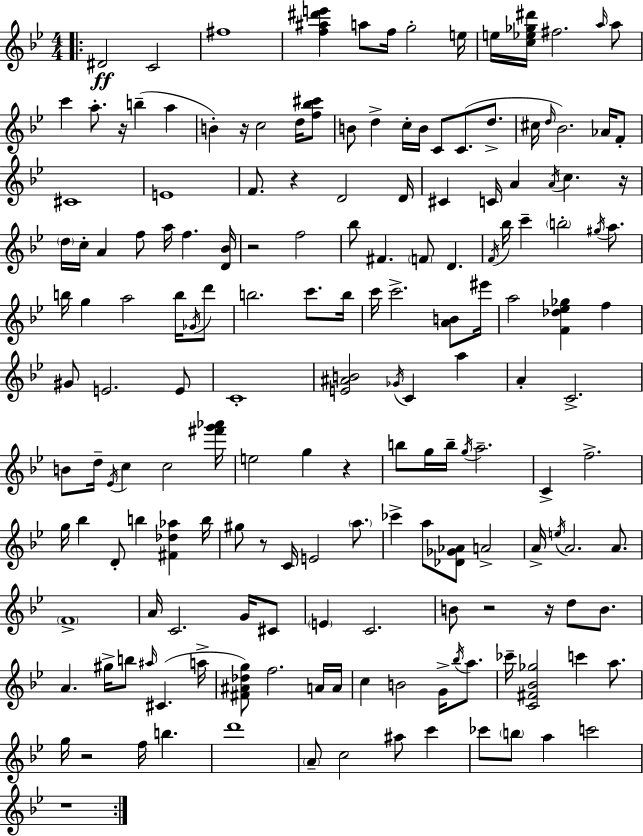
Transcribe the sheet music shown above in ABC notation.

X:1
T:
M:4/4
L:1/8
K:Bb
|: !ff!^D4 C4 | ^f8 | [f^a^d'=e']2 =a f/2 .g4 =e/2 | =e/2 [c_e_g^d']/2 ^f6 {a/2} a |
c'2 .a3/2 z/2 (!tenuto!=b2 a2 | .=B2) z/2 c4 d/2 [f_b^c'] | =B !accent!d2 .c/2 =B/2 C (C3/2 !accent!d3/2 | ^c/2 {d/2} B6) _A/2 .F |
^C8 | =E8 | F3/2 z2 D4 D/2 | ^C2 =C/2 A2 {/A/2} =c3 z/2 |
d/2 .c/2 A2 f a/2 f3 [DB]/2 | z4 f4 | b ^F3 =F D3 | {/F/2} b/2 !tenuto!c'2 .=b4 {/^g/2} a3/2 |
=b/2 g2 a4 =b/2 {/_G/2} d' | =b6 c'3/2 =b/2 | c'/2 !accent!c'6 [A=B] ^e'/2 | a4 [F_de_g]2 f2 |
^G =E6 =E | .C8 | [=E^A=B]4 {/_G/2} C2 =a2 | .A2 !accent!C6 |
=B !tenuto!d/2 {/E/2} c2 c4 [^f'g'_a']/2 | =e4 g2 z2 | =b g/2 !tenuto!=b/2 {/g/2} !tenuto!a6 | !accent!C2 !accent!f6 |
g/2 b2 .D =b2 [^F_d_a]2 =b/2 | ^g z C/2 =E4 a3/2 | !accent!_c'2 a [_D_G_A] !accent!=A4 | !accent!A/2 {/=e/2} A6 A3/2 |
!accent!F8 | A/2 C6 G/2 ^C | =E2 C6 | =B z4 z/2 d =B3/2 |
A3 !accent!^g/2 =b {^a/2} (^C3 !accent!=a/2 | [^F^A_dg]) =f6 =A/2 =A/2 | c2 =B4 !accent!G/2 {/_b/2} a3/2 | !tenuto!_c'/2 [=C^FB_g]4 =c'2 a3/2 |
g/2 z4 f/2 =b3 | d'8 | !tenuto!A c4 ^a c'2 | _c' =b a2 =c'4 |
z8 :|